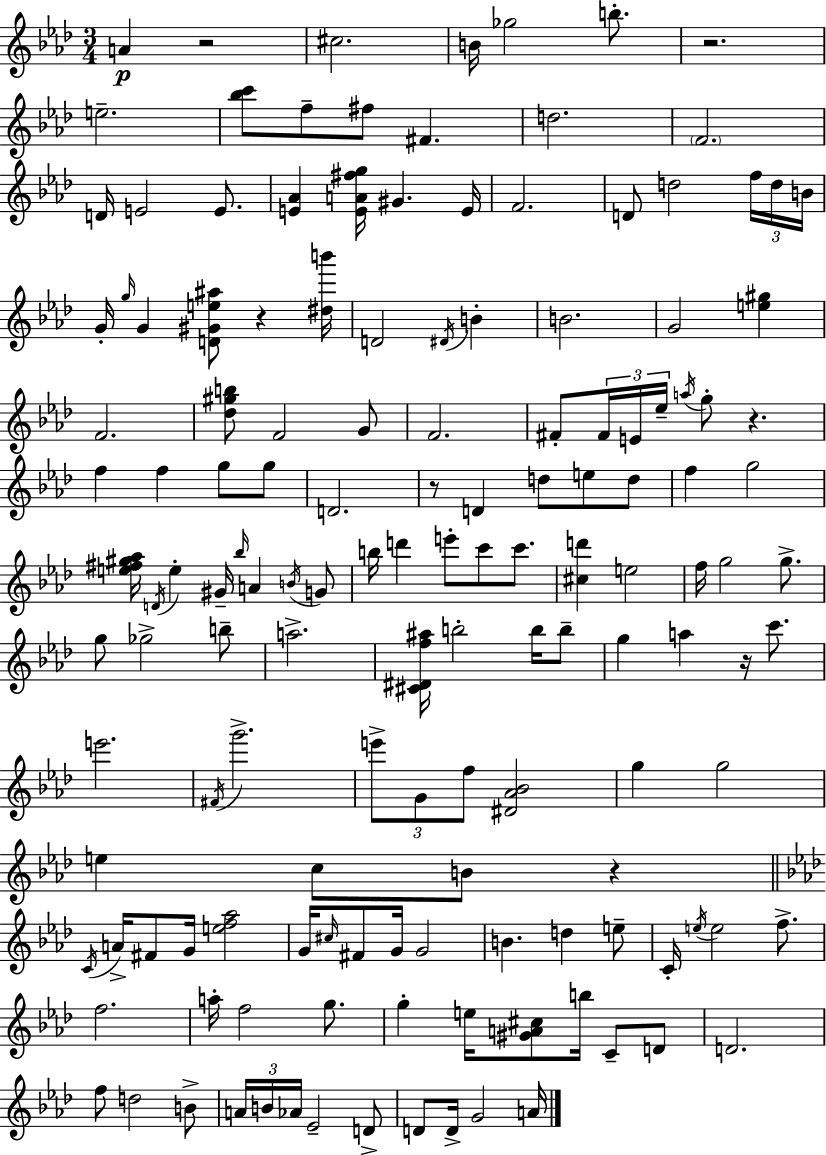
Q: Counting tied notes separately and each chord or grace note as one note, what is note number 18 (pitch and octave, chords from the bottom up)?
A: G#4